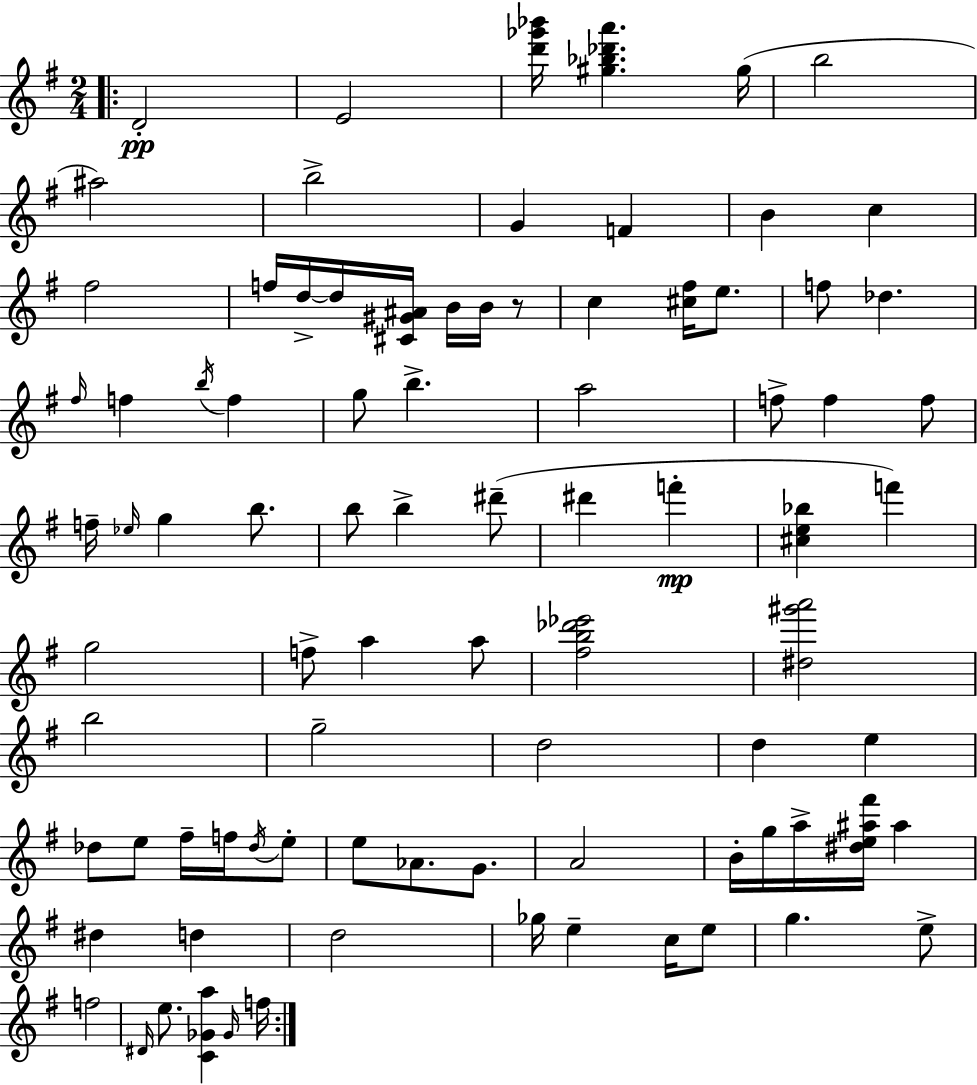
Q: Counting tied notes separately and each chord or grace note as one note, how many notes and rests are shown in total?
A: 87